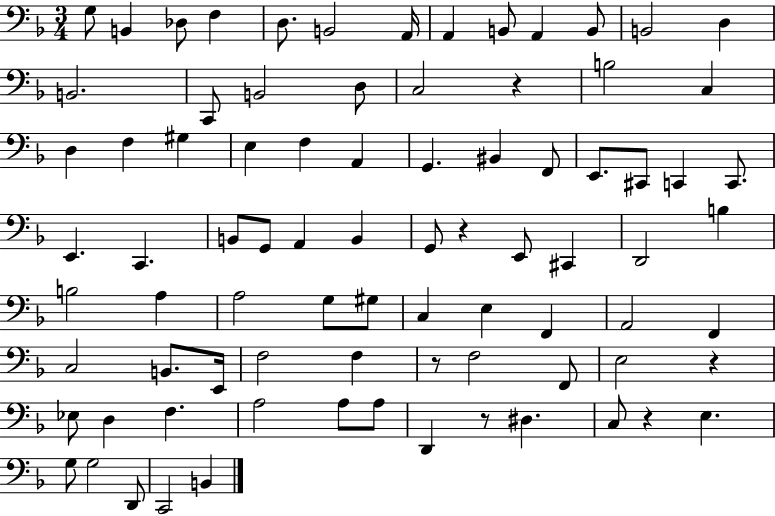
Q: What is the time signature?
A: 3/4